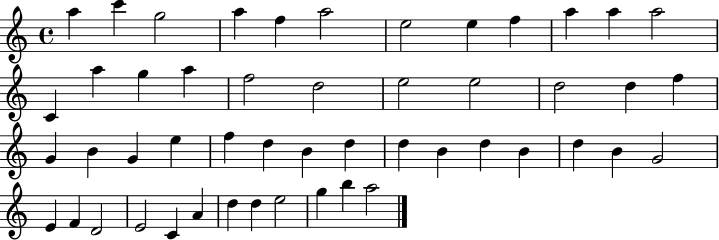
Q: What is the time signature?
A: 4/4